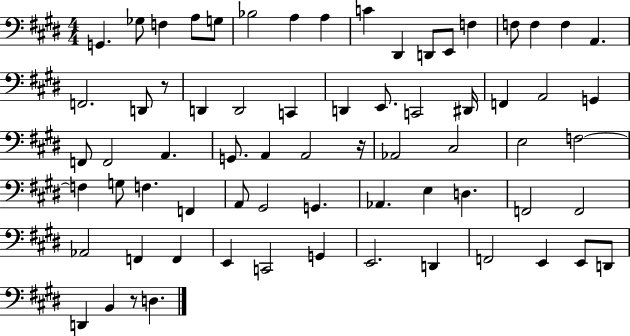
G2/q. Gb3/e F3/q A3/e G3/e Bb3/h A3/q A3/q C4/q D#2/q D2/e E2/e F3/q F3/e F3/q F3/q A2/q. F2/h. D2/e R/e D2/q D2/h C2/q D2/q E2/e. C2/h D#2/s F2/q A2/h G2/q F2/e F2/h A2/q. G2/e. A2/q A2/h R/s Ab2/h C#3/h E3/h F3/h F3/q G3/e F3/q. F2/q A2/e G#2/h G2/q. Ab2/q. E3/q D3/q. F2/h F2/h Ab2/h F2/q F2/q E2/q C2/h G2/q E2/h. D2/q F2/h E2/q E2/e D2/e D2/q B2/q R/e D3/q.